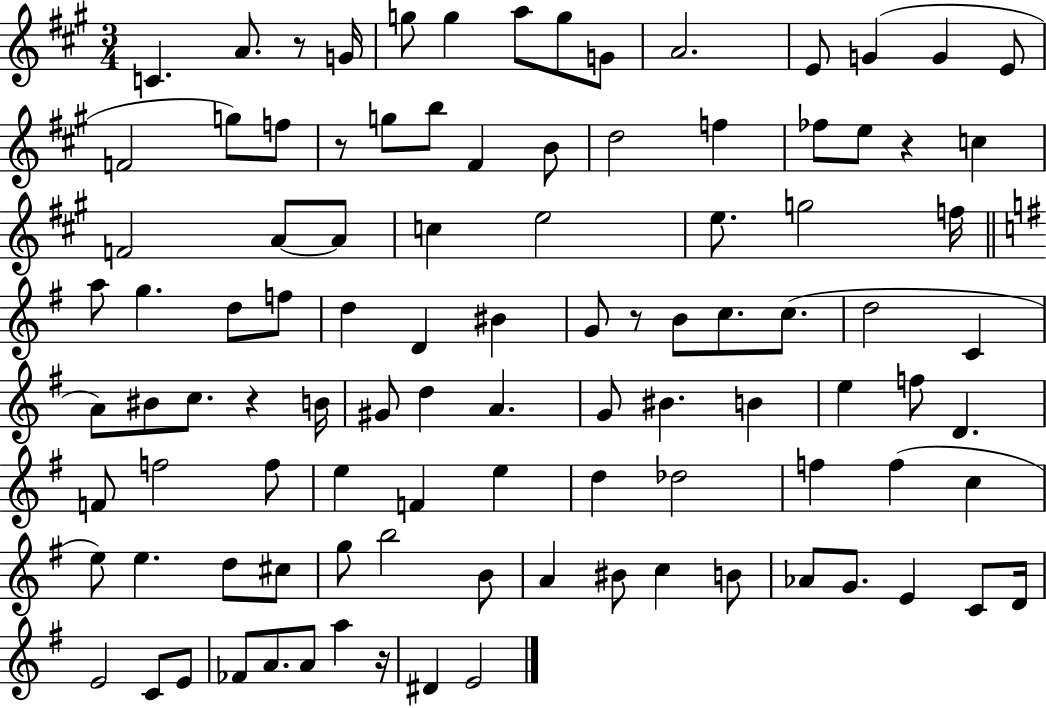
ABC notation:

X:1
T:
M:3/4
L:1/8
K:A
=C3 A3/2 z =G/2 | =g =g2 a =g =G | A6 | E (=G2 =G2 E |
=F4 =g) =f | z =g b F2 B | d4 =f2 | _f e z2 =c2 |
=F4 A- A | =c2 e4 | e3/2 =g4 =f/2 ||
K:G
a g3 d =f | d2 D2 ^B2 | G z B c3/2 (c3/2 | d4 C2 |
A) ^B c3/2 z2 =B/2 | ^G d2 A3 | G ^B3 =B2 | e2 =f D3 |
=F =f4 =f | e2 =F2 e2 | d2 _d4 | =f2 (=f2 c2 |
e) e3 d ^c | g b4 B | A2 ^B c2 =B | _A G3/2 E2 C D/2 |
E4 C E | _F A3/2 A a2 z/2 | ^D2 E4 |]